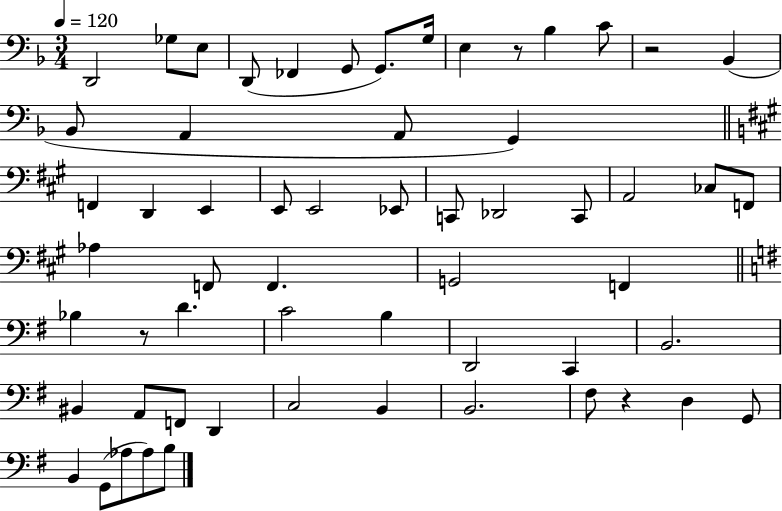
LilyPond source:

{
  \clef bass
  \numericTimeSignature
  \time 3/4
  \key f \major
  \tempo 4 = 120
  d,2 ges8 e8 | d,8( fes,4 g,8 g,8.) g16 | e4 r8 bes4 c'8 | r2 bes,4( | \break bes,8 a,4 a,8 g,4) | \bar "||" \break \key a \major f,4 d,4 e,4 | e,8 e,2 ees,8 | c,8 des,2 c,8 | a,2 ces8 f,8 | \break aes4 f,8 f,4. | g,2 f,4 | \bar "||" \break \key g \major bes4 r8 d'4. | c'2 b4 | d,2 c,4 | b,2. | \break bis,4 a,8 f,8 d,4 | c2 b,4 | b,2. | fis8 r4 d4 g,8 | \break b,4 g,8( aes8 aes8) b8 | \bar "|."
}